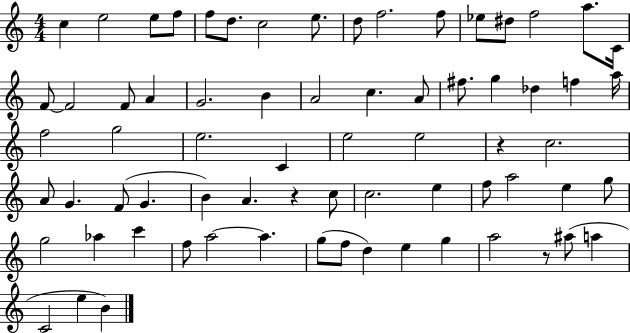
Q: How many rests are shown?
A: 3